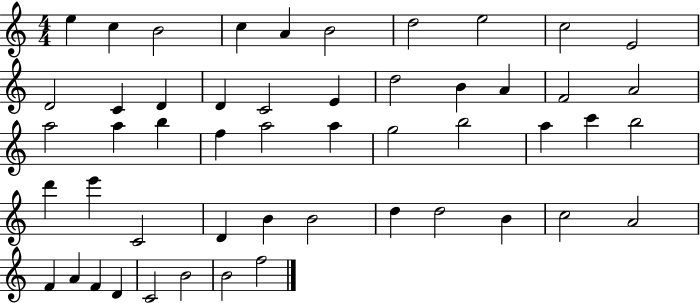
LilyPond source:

{
  \clef treble
  \numericTimeSignature
  \time 4/4
  \key c \major
  e''4 c''4 b'2 | c''4 a'4 b'2 | d''2 e''2 | c''2 e'2 | \break d'2 c'4 d'4 | d'4 c'2 e'4 | d''2 b'4 a'4 | f'2 a'2 | \break a''2 a''4 b''4 | f''4 a''2 a''4 | g''2 b''2 | a''4 c'''4 b''2 | \break d'''4 e'''4 c'2 | d'4 b'4 b'2 | d''4 d''2 b'4 | c''2 a'2 | \break f'4 a'4 f'4 d'4 | c'2 b'2 | b'2 f''2 | \bar "|."
}